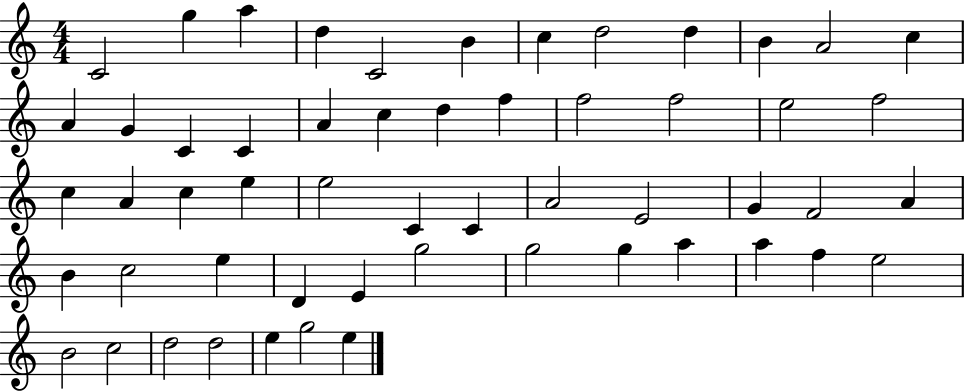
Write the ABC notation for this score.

X:1
T:
M:4/4
L:1/8
K:C
C4 g2 a2 | d2 C4 B2 | c2 d4 d2 | B2 A4 c2 |
A2 G2 C2 C2 | A2 c2 d2 f2 | f4 f4 | e4 f4 |
c2 A2 c2 e2 | e4 C2 C2 | A4 E4 | G2 F4 A2 |
B2 c4 e2 | D2 E2 g4 | g4 g2 a2 | a2 f2 e4 |
B4 c4 | d4 d4 | e2 g4 e2 |]